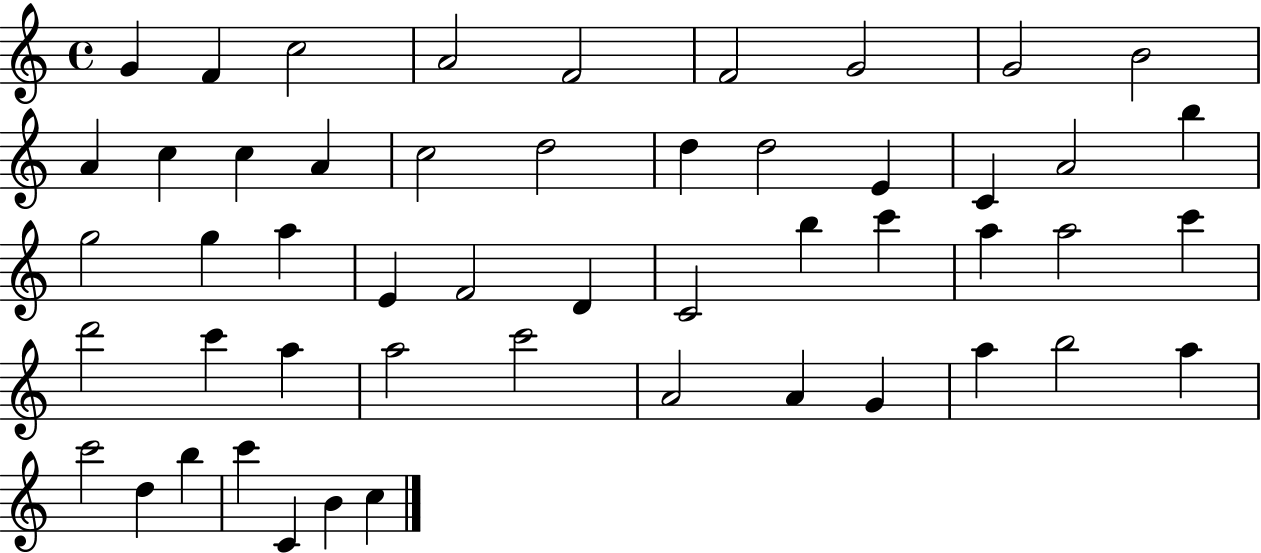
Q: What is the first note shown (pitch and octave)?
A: G4